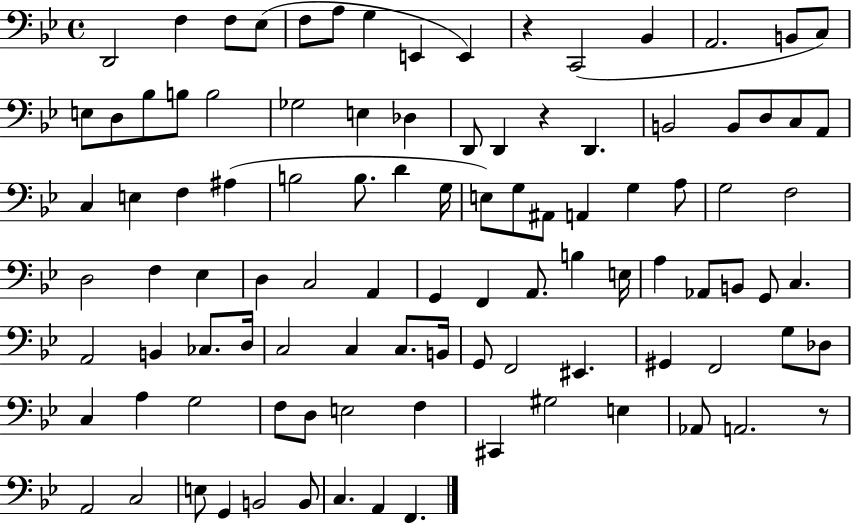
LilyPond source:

{
  \clef bass
  \time 4/4
  \defaultTimeSignature
  \key bes \major
  d,2 f4 f8 ees8( | f8 a8 g4 e,4 e,4) | r4 c,2( bes,4 | a,2. b,8 c8) | \break e8 d8 bes8 b8 b2 | ges2 e4 des4 | d,8 d,4 r4 d,4. | b,2 b,8 d8 c8 a,8 | \break c4 e4 f4 ais4( | b2 b8. d'4 g16 | e8) g8 ais,8 a,4 g4 a8 | g2 f2 | \break d2 f4 ees4 | d4 c2 a,4 | g,4 f,4 a,8. b4 e16 | a4 aes,8 b,8 g,8 c4. | \break a,2 b,4 ces8. d16 | c2 c4 c8. b,16 | g,8 f,2 eis,4. | gis,4 f,2 g8 des8 | \break c4 a4 g2 | f8 d8 e2 f4 | cis,4 gis2 e4 | aes,8 a,2. r8 | \break a,2 c2 | e8 g,4 b,2 b,8 | c4. a,4 f,4. | \bar "|."
}